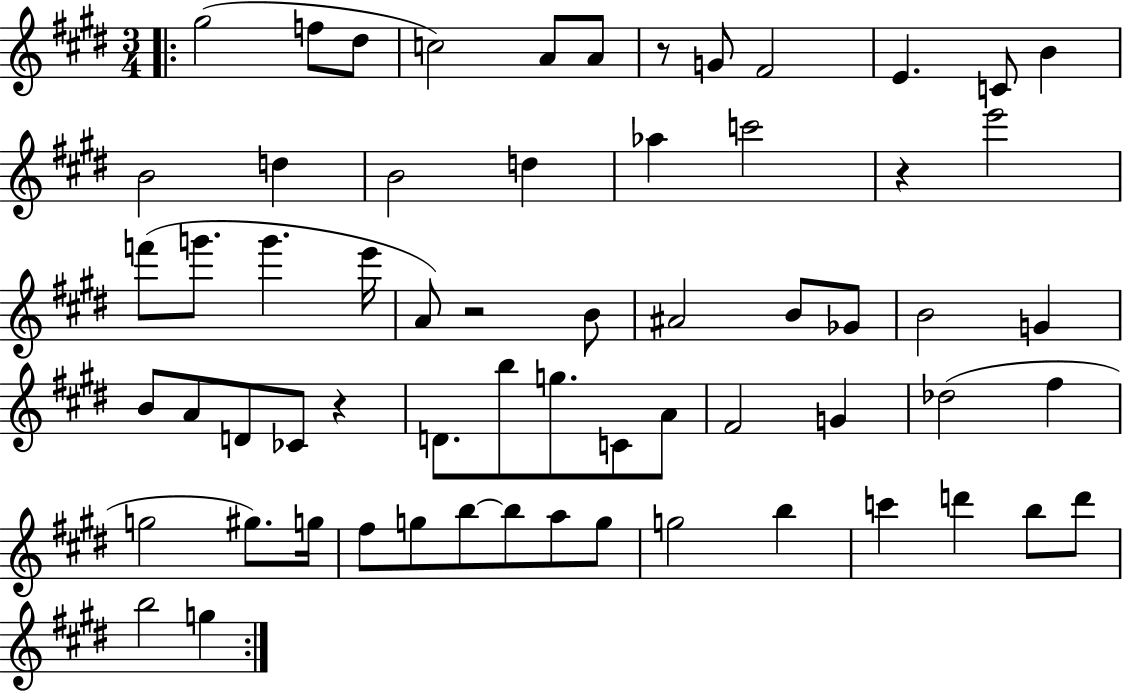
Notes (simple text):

G#5/h F5/e D#5/e C5/h A4/e A4/e R/e G4/e F#4/h E4/q. C4/e B4/q B4/h D5/q B4/h D5/q Ab5/q C6/h R/q E6/h F6/e G6/e. G6/q. E6/s A4/e R/h B4/e A#4/h B4/e Gb4/e B4/h G4/q B4/e A4/e D4/e Cb4/e R/q D4/e. B5/e G5/e. C4/e A4/e F#4/h G4/q Db5/h F#5/q G5/h G#5/e. G5/s F#5/e G5/e B5/e B5/e A5/e G5/e G5/h B5/q C6/q D6/q B5/e D6/e B5/h G5/q